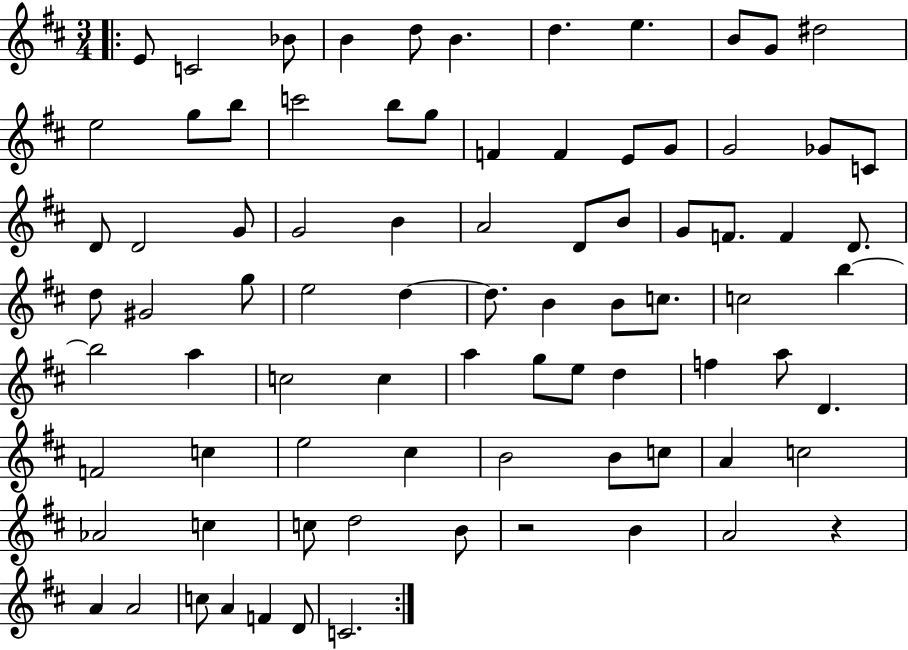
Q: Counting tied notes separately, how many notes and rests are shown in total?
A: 83